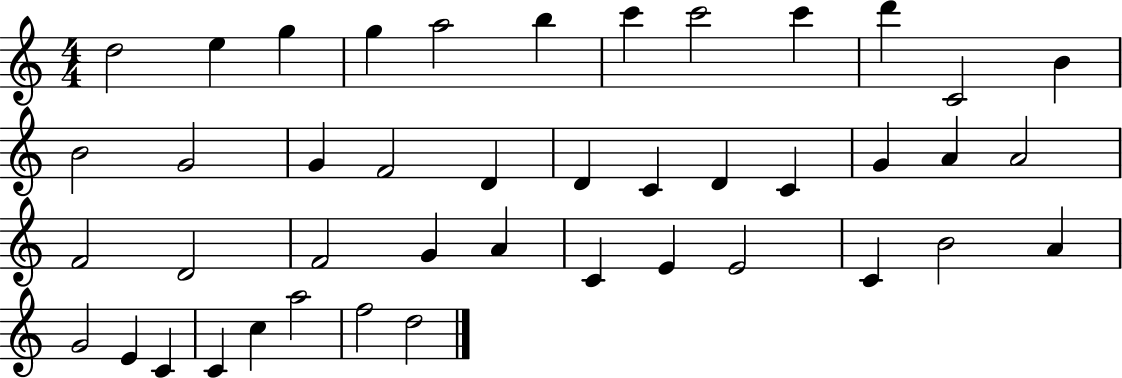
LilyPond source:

{
  \clef treble
  \numericTimeSignature
  \time 4/4
  \key c \major
  d''2 e''4 g''4 | g''4 a''2 b''4 | c'''4 c'''2 c'''4 | d'''4 c'2 b'4 | \break b'2 g'2 | g'4 f'2 d'4 | d'4 c'4 d'4 c'4 | g'4 a'4 a'2 | \break f'2 d'2 | f'2 g'4 a'4 | c'4 e'4 e'2 | c'4 b'2 a'4 | \break g'2 e'4 c'4 | c'4 c''4 a''2 | f''2 d''2 | \bar "|."
}